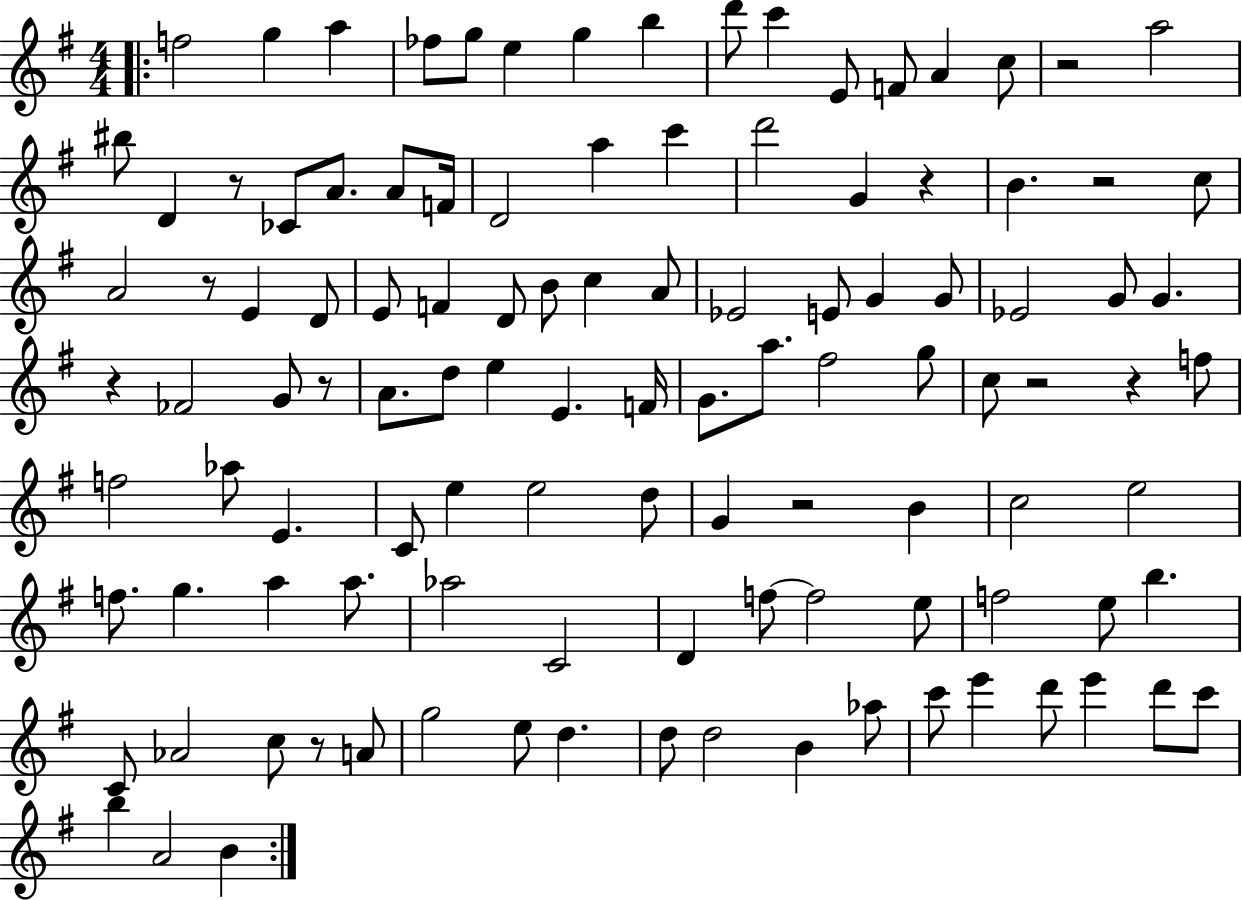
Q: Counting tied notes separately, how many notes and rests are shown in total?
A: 112